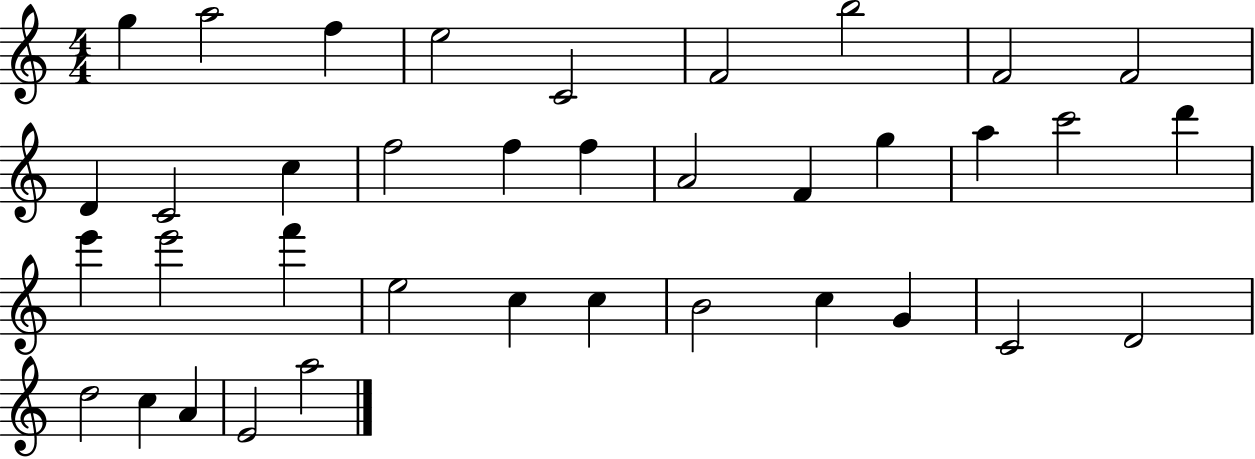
X:1
T:
M:4/4
L:1/8
K:C
g2 a4 f2 | e4 C4 | F4 b4 | F4 F4 |
D2 C4 c2 | f4 f2 f2 | A4 F2 g2 | a2 c'4 d'2 |
e'2 e'4 f'2 | e4 c2 c2 | B4 c2 G2 | C4 D4 |
d4 c2 A2 | E4 a4 |]